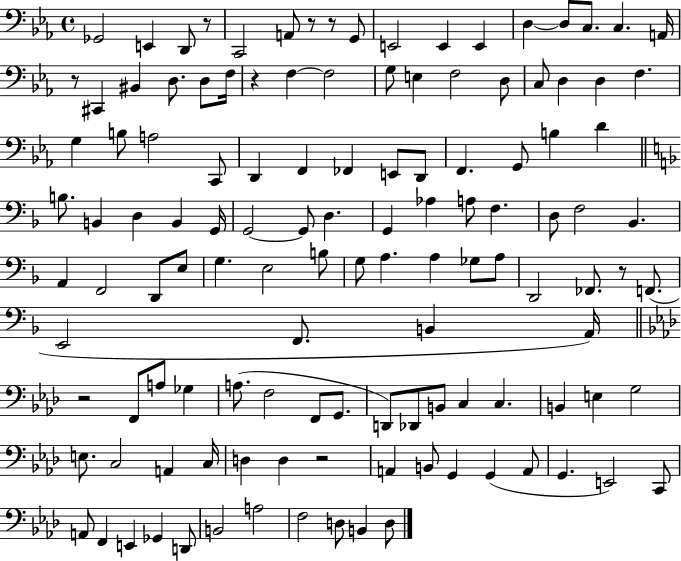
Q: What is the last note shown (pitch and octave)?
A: D3